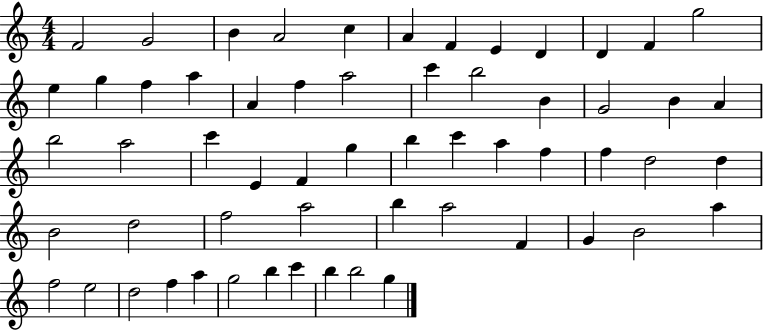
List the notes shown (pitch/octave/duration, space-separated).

F4/h G4/h B4/q A4/h C5/q A4/q F4/q E4/q D4/q D4/q F4/q G5/h E5/q G5/q F5/q A5/q A4/q F5/q A5/h C6/q B5/h B4/q G4/h B4/q A4/q B5/h A5/h C6/q E4/q F4/q G5/q B5/q C6/q A5/q F5/q F5/q D5/h D5/q B4/h D5/h F5/h A5/h B5/q A5/h F4/q G4/q B4/h A5/q F5/h E5/h D5/h F5/q A5/q G5/h B5/q C6/q B5/q B5/h G5/q